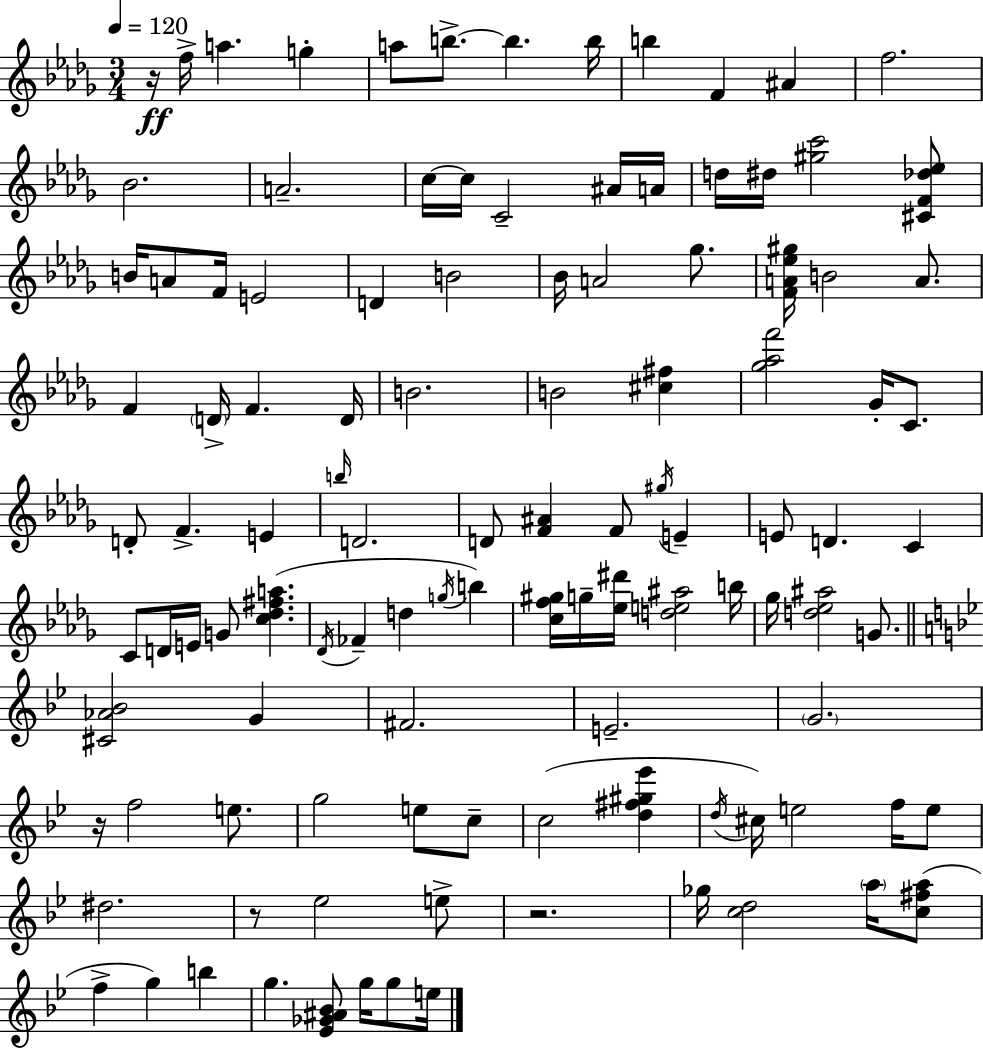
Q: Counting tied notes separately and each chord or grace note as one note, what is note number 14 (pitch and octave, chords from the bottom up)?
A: C5